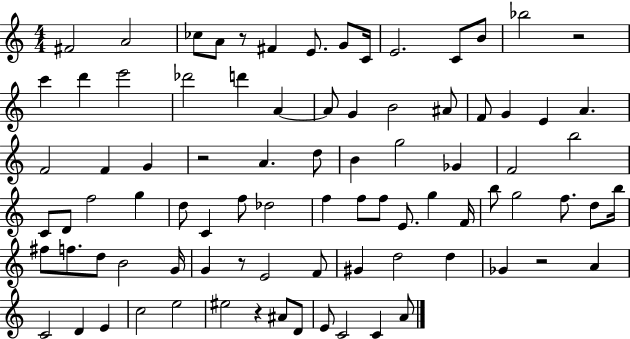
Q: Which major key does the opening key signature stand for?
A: C major